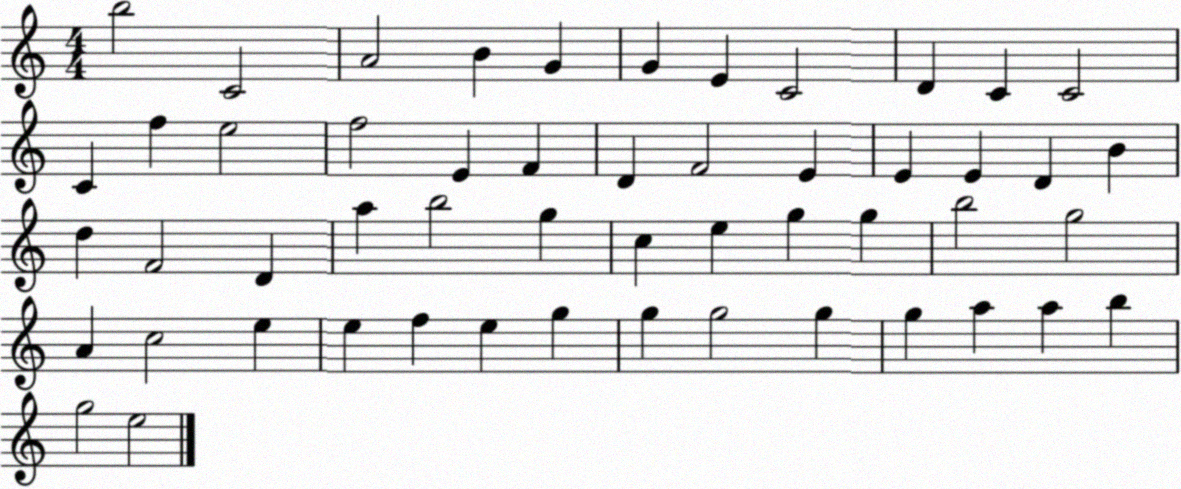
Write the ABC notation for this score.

X:1
T:
M:4/4
L:1/8
K:C
b4 C4 | A4 B2 G2 | G2 E2 C4 | D2 C2 C4 |
C2 f2 e4 | f4 E2 F2 | D2 F4 E2 | E2 E2 D2 B2 |
d2 F4 D2 | a2 b4 g2 | c2 e2 g2 g2 | b4 g4 |
A2 c4 e2 | e2 f2 e2 g2 | g2 g4 g2 | g2 a2 a2 b2 |
g4 e4 |]